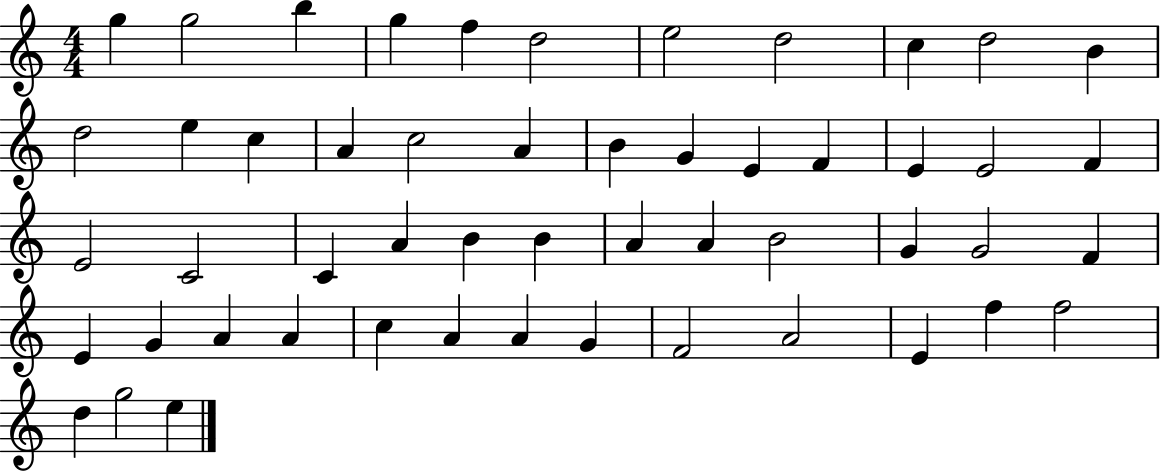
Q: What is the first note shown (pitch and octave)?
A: G5